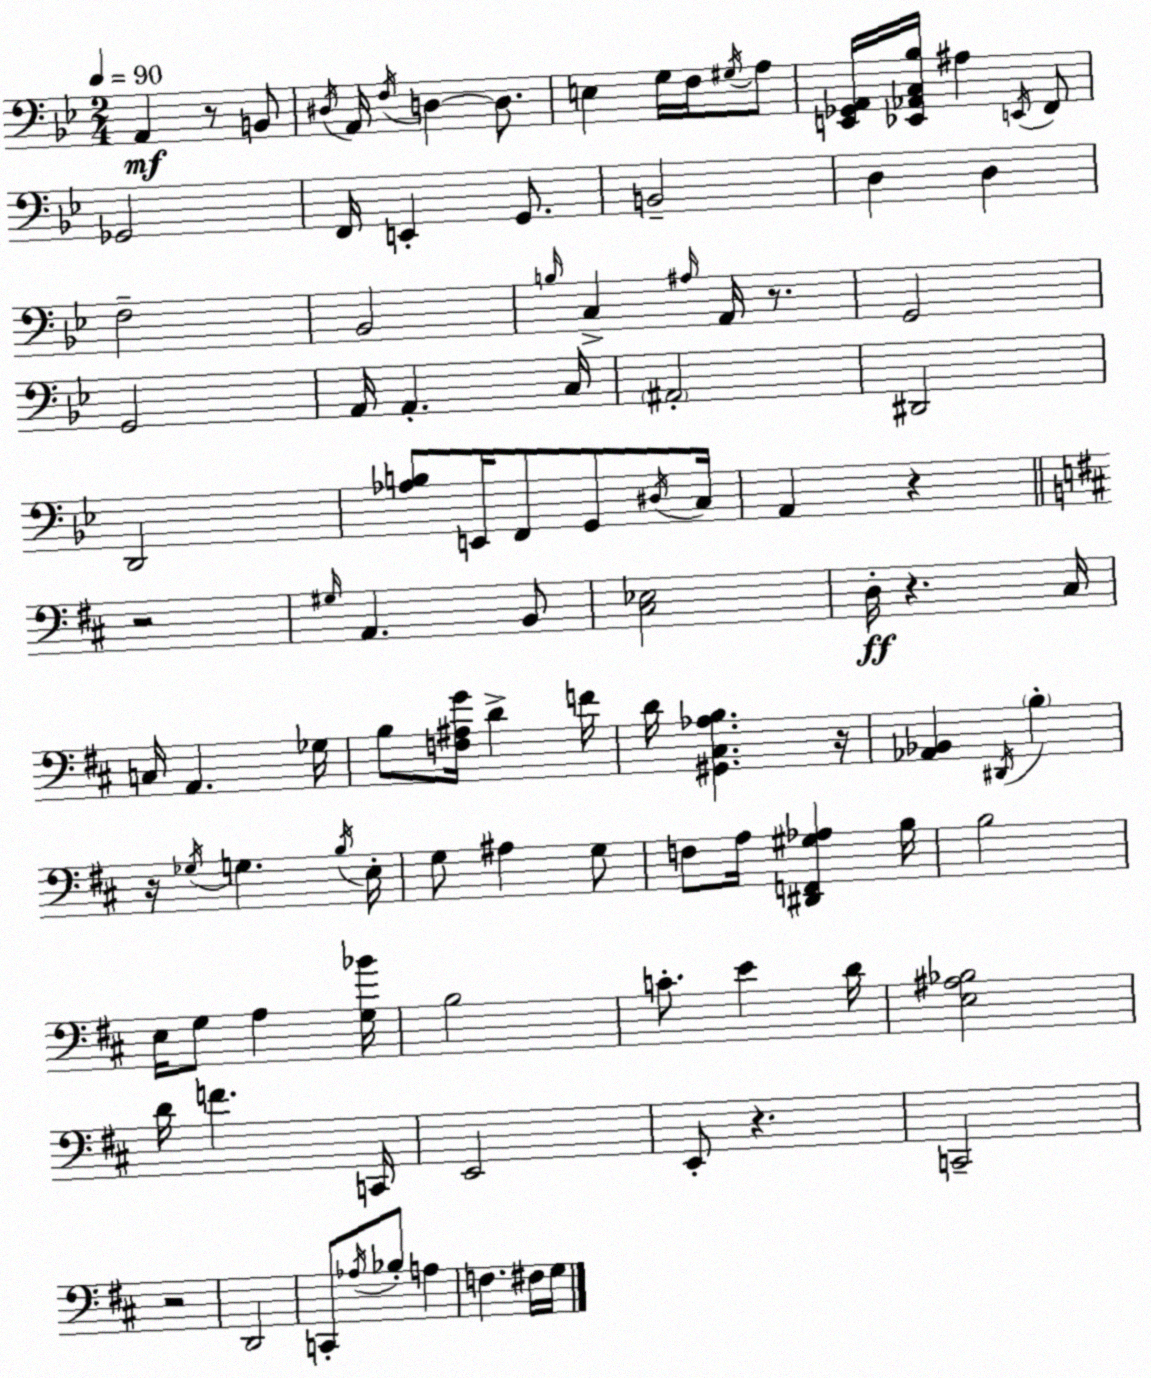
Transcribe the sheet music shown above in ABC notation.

X:1
T:
M:2/4
L:1/8
Q:1/4=90
K:Gm clef=bass
!mf!A,,2 z =B,, | {/^D,/2} A,,/2 {/F,/2} =D,2- =D,3/2 | =E,2 G,/2 F,/2 {/^G,/2} A, | [=E,,_G,,A,,]/2 [_E,,_A,,C,B,]/2 ^A,2 {/=E,,/2} F,, |
_G,,4 | F,,/2 .=E,,2 G,,3/2 | !tenuto!=B,,4 | D,2 D,2 |
!tenuto!F,4 | B,,4 | {=B,/2} !accent!C,2 {^A,/2} =A,,/2 z3/2 | G,,4 |
G,,4 | A,,/2 .A,,3 C,/2 | .^A,,4 | ^D,,4 |
D,,4 | [_A,=B,] =E,,/2 F,, G,, {/^D,/2} C,/2 | A,,2 z2 ||
K:Bm clef=bass
z4 | {^G,/2} A,,3 B,, | [C,_E,]4 | !ff!.D,/2 z3 C,/2 |
=C,/2 A,,3 _G,/2 | B, [=F,^A,G]/2 !accent!D2 =F/2 | D/2 [^G,,C,_A,B,]3 z/2 | [_A,,_B,,]2 {/^D,,/2} .=B,2 |
z/2 {/_G,/2} =G,3 {/B,/2} .E,/2 | G, ^A,2 G, | =F, A,/2 [^D,,=F,,^G,_A,]2 B,/2 | B,4 |
E,/2 G, A,2 [G,_B]/2 | B,4 | .=C3/2 E2 D/2 | [E,^A,_B,]4 |
D/2 =F3 =C,,/2 | E,,4 | .E,, z3 | !tenuto!=C,,4 |
z4 | D,,4 | .=C,, {/_A,/2} ._B, =A,2 | =F,3 ^F,/2 G,/2 |]